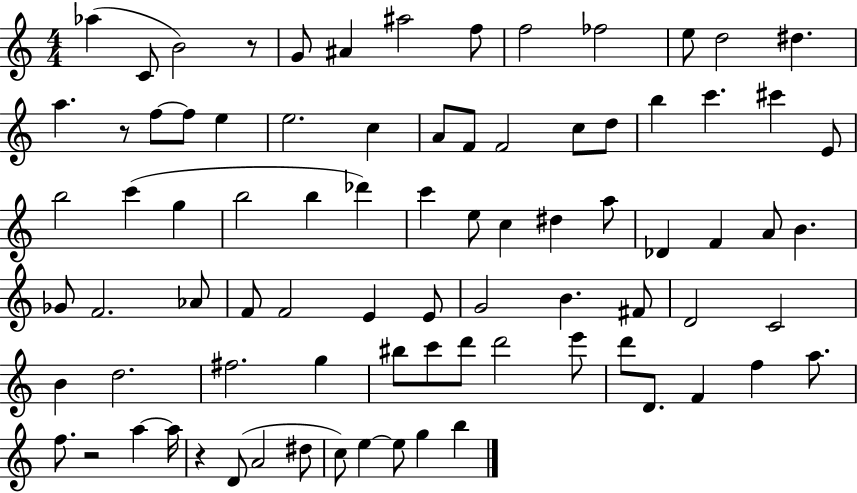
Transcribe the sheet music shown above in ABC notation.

X:1
T:
M:4/4
L:1/8
K:C
(_a2 C B4) z | G ^A2 ^a4 f | f4 _f4 | e d4 ^d3 |
a3 z f- f e2 | e6 c2 | A F F4 c d | b2 c'3 ^c'2 E |
b4 (c'2 g2 | b4 b2 _d'2) | c'2 e c2 ^d2 a | _D2 F2 A B3 |
_G F6 _A | F F4 E2 E | G4 B3 ^F | D4 C4 |
B2 d6 | ^f6 g2 | ^b c' d' d'4 e' | d' D3/2 F2 f2 a3/2 |
f3/2 z4 a2- a/2 | z2 (D A4 ^d | c) e2- e g2 b2 |]